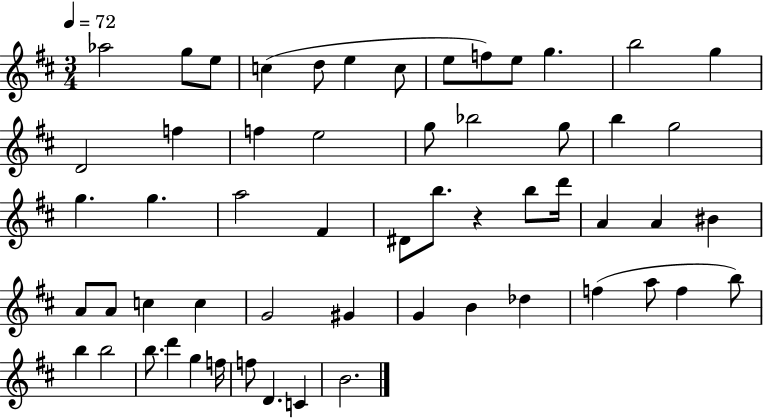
X:1
T:
M:3/4
L:1/8
Q:1/4=72
K:D
_a4 g e | (=c2 d e2 =c | e =f) e g3 | b4 g2 |
D4 =f2 | =f2 e4 | g _b4 g | b2 g4 |
g3 g3 | a4 F2 | ^D b3/2 z2 b =d'/2 | A2 A2 ^B2 |
A A =c2 =c2 | G4 ^G2 | G2 B2 _d2 | (=f2 a =f2 b) |
b2 b4 | b3/2 d'2 g2 =f/2 | =f D3 =C2 | B6 |]